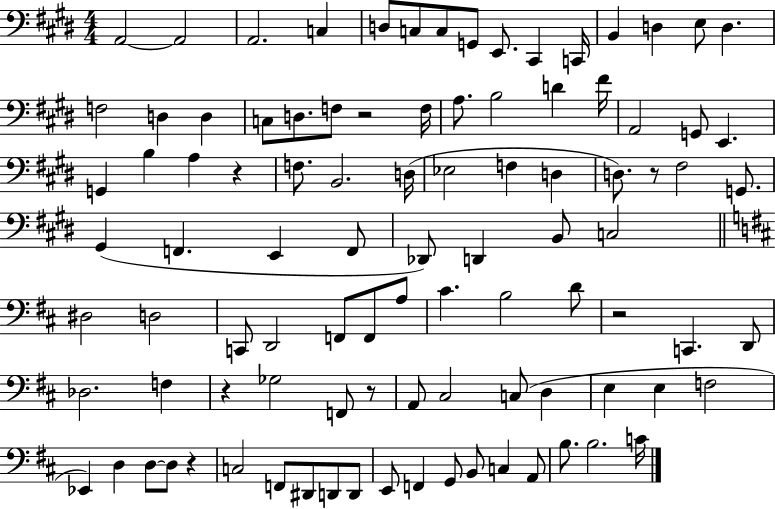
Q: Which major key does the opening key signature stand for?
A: E major